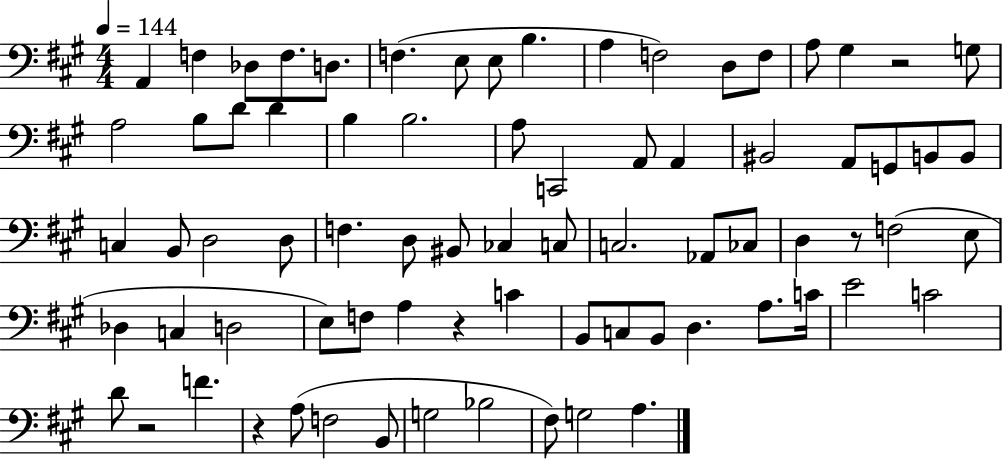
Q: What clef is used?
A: bass